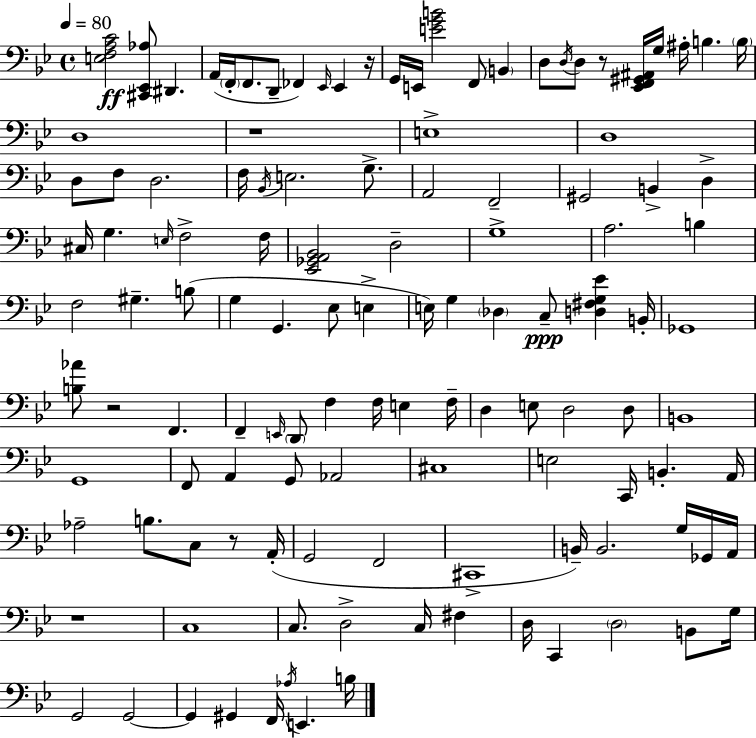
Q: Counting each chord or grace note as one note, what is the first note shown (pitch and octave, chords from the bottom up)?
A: [E3,F3,A3,C4]